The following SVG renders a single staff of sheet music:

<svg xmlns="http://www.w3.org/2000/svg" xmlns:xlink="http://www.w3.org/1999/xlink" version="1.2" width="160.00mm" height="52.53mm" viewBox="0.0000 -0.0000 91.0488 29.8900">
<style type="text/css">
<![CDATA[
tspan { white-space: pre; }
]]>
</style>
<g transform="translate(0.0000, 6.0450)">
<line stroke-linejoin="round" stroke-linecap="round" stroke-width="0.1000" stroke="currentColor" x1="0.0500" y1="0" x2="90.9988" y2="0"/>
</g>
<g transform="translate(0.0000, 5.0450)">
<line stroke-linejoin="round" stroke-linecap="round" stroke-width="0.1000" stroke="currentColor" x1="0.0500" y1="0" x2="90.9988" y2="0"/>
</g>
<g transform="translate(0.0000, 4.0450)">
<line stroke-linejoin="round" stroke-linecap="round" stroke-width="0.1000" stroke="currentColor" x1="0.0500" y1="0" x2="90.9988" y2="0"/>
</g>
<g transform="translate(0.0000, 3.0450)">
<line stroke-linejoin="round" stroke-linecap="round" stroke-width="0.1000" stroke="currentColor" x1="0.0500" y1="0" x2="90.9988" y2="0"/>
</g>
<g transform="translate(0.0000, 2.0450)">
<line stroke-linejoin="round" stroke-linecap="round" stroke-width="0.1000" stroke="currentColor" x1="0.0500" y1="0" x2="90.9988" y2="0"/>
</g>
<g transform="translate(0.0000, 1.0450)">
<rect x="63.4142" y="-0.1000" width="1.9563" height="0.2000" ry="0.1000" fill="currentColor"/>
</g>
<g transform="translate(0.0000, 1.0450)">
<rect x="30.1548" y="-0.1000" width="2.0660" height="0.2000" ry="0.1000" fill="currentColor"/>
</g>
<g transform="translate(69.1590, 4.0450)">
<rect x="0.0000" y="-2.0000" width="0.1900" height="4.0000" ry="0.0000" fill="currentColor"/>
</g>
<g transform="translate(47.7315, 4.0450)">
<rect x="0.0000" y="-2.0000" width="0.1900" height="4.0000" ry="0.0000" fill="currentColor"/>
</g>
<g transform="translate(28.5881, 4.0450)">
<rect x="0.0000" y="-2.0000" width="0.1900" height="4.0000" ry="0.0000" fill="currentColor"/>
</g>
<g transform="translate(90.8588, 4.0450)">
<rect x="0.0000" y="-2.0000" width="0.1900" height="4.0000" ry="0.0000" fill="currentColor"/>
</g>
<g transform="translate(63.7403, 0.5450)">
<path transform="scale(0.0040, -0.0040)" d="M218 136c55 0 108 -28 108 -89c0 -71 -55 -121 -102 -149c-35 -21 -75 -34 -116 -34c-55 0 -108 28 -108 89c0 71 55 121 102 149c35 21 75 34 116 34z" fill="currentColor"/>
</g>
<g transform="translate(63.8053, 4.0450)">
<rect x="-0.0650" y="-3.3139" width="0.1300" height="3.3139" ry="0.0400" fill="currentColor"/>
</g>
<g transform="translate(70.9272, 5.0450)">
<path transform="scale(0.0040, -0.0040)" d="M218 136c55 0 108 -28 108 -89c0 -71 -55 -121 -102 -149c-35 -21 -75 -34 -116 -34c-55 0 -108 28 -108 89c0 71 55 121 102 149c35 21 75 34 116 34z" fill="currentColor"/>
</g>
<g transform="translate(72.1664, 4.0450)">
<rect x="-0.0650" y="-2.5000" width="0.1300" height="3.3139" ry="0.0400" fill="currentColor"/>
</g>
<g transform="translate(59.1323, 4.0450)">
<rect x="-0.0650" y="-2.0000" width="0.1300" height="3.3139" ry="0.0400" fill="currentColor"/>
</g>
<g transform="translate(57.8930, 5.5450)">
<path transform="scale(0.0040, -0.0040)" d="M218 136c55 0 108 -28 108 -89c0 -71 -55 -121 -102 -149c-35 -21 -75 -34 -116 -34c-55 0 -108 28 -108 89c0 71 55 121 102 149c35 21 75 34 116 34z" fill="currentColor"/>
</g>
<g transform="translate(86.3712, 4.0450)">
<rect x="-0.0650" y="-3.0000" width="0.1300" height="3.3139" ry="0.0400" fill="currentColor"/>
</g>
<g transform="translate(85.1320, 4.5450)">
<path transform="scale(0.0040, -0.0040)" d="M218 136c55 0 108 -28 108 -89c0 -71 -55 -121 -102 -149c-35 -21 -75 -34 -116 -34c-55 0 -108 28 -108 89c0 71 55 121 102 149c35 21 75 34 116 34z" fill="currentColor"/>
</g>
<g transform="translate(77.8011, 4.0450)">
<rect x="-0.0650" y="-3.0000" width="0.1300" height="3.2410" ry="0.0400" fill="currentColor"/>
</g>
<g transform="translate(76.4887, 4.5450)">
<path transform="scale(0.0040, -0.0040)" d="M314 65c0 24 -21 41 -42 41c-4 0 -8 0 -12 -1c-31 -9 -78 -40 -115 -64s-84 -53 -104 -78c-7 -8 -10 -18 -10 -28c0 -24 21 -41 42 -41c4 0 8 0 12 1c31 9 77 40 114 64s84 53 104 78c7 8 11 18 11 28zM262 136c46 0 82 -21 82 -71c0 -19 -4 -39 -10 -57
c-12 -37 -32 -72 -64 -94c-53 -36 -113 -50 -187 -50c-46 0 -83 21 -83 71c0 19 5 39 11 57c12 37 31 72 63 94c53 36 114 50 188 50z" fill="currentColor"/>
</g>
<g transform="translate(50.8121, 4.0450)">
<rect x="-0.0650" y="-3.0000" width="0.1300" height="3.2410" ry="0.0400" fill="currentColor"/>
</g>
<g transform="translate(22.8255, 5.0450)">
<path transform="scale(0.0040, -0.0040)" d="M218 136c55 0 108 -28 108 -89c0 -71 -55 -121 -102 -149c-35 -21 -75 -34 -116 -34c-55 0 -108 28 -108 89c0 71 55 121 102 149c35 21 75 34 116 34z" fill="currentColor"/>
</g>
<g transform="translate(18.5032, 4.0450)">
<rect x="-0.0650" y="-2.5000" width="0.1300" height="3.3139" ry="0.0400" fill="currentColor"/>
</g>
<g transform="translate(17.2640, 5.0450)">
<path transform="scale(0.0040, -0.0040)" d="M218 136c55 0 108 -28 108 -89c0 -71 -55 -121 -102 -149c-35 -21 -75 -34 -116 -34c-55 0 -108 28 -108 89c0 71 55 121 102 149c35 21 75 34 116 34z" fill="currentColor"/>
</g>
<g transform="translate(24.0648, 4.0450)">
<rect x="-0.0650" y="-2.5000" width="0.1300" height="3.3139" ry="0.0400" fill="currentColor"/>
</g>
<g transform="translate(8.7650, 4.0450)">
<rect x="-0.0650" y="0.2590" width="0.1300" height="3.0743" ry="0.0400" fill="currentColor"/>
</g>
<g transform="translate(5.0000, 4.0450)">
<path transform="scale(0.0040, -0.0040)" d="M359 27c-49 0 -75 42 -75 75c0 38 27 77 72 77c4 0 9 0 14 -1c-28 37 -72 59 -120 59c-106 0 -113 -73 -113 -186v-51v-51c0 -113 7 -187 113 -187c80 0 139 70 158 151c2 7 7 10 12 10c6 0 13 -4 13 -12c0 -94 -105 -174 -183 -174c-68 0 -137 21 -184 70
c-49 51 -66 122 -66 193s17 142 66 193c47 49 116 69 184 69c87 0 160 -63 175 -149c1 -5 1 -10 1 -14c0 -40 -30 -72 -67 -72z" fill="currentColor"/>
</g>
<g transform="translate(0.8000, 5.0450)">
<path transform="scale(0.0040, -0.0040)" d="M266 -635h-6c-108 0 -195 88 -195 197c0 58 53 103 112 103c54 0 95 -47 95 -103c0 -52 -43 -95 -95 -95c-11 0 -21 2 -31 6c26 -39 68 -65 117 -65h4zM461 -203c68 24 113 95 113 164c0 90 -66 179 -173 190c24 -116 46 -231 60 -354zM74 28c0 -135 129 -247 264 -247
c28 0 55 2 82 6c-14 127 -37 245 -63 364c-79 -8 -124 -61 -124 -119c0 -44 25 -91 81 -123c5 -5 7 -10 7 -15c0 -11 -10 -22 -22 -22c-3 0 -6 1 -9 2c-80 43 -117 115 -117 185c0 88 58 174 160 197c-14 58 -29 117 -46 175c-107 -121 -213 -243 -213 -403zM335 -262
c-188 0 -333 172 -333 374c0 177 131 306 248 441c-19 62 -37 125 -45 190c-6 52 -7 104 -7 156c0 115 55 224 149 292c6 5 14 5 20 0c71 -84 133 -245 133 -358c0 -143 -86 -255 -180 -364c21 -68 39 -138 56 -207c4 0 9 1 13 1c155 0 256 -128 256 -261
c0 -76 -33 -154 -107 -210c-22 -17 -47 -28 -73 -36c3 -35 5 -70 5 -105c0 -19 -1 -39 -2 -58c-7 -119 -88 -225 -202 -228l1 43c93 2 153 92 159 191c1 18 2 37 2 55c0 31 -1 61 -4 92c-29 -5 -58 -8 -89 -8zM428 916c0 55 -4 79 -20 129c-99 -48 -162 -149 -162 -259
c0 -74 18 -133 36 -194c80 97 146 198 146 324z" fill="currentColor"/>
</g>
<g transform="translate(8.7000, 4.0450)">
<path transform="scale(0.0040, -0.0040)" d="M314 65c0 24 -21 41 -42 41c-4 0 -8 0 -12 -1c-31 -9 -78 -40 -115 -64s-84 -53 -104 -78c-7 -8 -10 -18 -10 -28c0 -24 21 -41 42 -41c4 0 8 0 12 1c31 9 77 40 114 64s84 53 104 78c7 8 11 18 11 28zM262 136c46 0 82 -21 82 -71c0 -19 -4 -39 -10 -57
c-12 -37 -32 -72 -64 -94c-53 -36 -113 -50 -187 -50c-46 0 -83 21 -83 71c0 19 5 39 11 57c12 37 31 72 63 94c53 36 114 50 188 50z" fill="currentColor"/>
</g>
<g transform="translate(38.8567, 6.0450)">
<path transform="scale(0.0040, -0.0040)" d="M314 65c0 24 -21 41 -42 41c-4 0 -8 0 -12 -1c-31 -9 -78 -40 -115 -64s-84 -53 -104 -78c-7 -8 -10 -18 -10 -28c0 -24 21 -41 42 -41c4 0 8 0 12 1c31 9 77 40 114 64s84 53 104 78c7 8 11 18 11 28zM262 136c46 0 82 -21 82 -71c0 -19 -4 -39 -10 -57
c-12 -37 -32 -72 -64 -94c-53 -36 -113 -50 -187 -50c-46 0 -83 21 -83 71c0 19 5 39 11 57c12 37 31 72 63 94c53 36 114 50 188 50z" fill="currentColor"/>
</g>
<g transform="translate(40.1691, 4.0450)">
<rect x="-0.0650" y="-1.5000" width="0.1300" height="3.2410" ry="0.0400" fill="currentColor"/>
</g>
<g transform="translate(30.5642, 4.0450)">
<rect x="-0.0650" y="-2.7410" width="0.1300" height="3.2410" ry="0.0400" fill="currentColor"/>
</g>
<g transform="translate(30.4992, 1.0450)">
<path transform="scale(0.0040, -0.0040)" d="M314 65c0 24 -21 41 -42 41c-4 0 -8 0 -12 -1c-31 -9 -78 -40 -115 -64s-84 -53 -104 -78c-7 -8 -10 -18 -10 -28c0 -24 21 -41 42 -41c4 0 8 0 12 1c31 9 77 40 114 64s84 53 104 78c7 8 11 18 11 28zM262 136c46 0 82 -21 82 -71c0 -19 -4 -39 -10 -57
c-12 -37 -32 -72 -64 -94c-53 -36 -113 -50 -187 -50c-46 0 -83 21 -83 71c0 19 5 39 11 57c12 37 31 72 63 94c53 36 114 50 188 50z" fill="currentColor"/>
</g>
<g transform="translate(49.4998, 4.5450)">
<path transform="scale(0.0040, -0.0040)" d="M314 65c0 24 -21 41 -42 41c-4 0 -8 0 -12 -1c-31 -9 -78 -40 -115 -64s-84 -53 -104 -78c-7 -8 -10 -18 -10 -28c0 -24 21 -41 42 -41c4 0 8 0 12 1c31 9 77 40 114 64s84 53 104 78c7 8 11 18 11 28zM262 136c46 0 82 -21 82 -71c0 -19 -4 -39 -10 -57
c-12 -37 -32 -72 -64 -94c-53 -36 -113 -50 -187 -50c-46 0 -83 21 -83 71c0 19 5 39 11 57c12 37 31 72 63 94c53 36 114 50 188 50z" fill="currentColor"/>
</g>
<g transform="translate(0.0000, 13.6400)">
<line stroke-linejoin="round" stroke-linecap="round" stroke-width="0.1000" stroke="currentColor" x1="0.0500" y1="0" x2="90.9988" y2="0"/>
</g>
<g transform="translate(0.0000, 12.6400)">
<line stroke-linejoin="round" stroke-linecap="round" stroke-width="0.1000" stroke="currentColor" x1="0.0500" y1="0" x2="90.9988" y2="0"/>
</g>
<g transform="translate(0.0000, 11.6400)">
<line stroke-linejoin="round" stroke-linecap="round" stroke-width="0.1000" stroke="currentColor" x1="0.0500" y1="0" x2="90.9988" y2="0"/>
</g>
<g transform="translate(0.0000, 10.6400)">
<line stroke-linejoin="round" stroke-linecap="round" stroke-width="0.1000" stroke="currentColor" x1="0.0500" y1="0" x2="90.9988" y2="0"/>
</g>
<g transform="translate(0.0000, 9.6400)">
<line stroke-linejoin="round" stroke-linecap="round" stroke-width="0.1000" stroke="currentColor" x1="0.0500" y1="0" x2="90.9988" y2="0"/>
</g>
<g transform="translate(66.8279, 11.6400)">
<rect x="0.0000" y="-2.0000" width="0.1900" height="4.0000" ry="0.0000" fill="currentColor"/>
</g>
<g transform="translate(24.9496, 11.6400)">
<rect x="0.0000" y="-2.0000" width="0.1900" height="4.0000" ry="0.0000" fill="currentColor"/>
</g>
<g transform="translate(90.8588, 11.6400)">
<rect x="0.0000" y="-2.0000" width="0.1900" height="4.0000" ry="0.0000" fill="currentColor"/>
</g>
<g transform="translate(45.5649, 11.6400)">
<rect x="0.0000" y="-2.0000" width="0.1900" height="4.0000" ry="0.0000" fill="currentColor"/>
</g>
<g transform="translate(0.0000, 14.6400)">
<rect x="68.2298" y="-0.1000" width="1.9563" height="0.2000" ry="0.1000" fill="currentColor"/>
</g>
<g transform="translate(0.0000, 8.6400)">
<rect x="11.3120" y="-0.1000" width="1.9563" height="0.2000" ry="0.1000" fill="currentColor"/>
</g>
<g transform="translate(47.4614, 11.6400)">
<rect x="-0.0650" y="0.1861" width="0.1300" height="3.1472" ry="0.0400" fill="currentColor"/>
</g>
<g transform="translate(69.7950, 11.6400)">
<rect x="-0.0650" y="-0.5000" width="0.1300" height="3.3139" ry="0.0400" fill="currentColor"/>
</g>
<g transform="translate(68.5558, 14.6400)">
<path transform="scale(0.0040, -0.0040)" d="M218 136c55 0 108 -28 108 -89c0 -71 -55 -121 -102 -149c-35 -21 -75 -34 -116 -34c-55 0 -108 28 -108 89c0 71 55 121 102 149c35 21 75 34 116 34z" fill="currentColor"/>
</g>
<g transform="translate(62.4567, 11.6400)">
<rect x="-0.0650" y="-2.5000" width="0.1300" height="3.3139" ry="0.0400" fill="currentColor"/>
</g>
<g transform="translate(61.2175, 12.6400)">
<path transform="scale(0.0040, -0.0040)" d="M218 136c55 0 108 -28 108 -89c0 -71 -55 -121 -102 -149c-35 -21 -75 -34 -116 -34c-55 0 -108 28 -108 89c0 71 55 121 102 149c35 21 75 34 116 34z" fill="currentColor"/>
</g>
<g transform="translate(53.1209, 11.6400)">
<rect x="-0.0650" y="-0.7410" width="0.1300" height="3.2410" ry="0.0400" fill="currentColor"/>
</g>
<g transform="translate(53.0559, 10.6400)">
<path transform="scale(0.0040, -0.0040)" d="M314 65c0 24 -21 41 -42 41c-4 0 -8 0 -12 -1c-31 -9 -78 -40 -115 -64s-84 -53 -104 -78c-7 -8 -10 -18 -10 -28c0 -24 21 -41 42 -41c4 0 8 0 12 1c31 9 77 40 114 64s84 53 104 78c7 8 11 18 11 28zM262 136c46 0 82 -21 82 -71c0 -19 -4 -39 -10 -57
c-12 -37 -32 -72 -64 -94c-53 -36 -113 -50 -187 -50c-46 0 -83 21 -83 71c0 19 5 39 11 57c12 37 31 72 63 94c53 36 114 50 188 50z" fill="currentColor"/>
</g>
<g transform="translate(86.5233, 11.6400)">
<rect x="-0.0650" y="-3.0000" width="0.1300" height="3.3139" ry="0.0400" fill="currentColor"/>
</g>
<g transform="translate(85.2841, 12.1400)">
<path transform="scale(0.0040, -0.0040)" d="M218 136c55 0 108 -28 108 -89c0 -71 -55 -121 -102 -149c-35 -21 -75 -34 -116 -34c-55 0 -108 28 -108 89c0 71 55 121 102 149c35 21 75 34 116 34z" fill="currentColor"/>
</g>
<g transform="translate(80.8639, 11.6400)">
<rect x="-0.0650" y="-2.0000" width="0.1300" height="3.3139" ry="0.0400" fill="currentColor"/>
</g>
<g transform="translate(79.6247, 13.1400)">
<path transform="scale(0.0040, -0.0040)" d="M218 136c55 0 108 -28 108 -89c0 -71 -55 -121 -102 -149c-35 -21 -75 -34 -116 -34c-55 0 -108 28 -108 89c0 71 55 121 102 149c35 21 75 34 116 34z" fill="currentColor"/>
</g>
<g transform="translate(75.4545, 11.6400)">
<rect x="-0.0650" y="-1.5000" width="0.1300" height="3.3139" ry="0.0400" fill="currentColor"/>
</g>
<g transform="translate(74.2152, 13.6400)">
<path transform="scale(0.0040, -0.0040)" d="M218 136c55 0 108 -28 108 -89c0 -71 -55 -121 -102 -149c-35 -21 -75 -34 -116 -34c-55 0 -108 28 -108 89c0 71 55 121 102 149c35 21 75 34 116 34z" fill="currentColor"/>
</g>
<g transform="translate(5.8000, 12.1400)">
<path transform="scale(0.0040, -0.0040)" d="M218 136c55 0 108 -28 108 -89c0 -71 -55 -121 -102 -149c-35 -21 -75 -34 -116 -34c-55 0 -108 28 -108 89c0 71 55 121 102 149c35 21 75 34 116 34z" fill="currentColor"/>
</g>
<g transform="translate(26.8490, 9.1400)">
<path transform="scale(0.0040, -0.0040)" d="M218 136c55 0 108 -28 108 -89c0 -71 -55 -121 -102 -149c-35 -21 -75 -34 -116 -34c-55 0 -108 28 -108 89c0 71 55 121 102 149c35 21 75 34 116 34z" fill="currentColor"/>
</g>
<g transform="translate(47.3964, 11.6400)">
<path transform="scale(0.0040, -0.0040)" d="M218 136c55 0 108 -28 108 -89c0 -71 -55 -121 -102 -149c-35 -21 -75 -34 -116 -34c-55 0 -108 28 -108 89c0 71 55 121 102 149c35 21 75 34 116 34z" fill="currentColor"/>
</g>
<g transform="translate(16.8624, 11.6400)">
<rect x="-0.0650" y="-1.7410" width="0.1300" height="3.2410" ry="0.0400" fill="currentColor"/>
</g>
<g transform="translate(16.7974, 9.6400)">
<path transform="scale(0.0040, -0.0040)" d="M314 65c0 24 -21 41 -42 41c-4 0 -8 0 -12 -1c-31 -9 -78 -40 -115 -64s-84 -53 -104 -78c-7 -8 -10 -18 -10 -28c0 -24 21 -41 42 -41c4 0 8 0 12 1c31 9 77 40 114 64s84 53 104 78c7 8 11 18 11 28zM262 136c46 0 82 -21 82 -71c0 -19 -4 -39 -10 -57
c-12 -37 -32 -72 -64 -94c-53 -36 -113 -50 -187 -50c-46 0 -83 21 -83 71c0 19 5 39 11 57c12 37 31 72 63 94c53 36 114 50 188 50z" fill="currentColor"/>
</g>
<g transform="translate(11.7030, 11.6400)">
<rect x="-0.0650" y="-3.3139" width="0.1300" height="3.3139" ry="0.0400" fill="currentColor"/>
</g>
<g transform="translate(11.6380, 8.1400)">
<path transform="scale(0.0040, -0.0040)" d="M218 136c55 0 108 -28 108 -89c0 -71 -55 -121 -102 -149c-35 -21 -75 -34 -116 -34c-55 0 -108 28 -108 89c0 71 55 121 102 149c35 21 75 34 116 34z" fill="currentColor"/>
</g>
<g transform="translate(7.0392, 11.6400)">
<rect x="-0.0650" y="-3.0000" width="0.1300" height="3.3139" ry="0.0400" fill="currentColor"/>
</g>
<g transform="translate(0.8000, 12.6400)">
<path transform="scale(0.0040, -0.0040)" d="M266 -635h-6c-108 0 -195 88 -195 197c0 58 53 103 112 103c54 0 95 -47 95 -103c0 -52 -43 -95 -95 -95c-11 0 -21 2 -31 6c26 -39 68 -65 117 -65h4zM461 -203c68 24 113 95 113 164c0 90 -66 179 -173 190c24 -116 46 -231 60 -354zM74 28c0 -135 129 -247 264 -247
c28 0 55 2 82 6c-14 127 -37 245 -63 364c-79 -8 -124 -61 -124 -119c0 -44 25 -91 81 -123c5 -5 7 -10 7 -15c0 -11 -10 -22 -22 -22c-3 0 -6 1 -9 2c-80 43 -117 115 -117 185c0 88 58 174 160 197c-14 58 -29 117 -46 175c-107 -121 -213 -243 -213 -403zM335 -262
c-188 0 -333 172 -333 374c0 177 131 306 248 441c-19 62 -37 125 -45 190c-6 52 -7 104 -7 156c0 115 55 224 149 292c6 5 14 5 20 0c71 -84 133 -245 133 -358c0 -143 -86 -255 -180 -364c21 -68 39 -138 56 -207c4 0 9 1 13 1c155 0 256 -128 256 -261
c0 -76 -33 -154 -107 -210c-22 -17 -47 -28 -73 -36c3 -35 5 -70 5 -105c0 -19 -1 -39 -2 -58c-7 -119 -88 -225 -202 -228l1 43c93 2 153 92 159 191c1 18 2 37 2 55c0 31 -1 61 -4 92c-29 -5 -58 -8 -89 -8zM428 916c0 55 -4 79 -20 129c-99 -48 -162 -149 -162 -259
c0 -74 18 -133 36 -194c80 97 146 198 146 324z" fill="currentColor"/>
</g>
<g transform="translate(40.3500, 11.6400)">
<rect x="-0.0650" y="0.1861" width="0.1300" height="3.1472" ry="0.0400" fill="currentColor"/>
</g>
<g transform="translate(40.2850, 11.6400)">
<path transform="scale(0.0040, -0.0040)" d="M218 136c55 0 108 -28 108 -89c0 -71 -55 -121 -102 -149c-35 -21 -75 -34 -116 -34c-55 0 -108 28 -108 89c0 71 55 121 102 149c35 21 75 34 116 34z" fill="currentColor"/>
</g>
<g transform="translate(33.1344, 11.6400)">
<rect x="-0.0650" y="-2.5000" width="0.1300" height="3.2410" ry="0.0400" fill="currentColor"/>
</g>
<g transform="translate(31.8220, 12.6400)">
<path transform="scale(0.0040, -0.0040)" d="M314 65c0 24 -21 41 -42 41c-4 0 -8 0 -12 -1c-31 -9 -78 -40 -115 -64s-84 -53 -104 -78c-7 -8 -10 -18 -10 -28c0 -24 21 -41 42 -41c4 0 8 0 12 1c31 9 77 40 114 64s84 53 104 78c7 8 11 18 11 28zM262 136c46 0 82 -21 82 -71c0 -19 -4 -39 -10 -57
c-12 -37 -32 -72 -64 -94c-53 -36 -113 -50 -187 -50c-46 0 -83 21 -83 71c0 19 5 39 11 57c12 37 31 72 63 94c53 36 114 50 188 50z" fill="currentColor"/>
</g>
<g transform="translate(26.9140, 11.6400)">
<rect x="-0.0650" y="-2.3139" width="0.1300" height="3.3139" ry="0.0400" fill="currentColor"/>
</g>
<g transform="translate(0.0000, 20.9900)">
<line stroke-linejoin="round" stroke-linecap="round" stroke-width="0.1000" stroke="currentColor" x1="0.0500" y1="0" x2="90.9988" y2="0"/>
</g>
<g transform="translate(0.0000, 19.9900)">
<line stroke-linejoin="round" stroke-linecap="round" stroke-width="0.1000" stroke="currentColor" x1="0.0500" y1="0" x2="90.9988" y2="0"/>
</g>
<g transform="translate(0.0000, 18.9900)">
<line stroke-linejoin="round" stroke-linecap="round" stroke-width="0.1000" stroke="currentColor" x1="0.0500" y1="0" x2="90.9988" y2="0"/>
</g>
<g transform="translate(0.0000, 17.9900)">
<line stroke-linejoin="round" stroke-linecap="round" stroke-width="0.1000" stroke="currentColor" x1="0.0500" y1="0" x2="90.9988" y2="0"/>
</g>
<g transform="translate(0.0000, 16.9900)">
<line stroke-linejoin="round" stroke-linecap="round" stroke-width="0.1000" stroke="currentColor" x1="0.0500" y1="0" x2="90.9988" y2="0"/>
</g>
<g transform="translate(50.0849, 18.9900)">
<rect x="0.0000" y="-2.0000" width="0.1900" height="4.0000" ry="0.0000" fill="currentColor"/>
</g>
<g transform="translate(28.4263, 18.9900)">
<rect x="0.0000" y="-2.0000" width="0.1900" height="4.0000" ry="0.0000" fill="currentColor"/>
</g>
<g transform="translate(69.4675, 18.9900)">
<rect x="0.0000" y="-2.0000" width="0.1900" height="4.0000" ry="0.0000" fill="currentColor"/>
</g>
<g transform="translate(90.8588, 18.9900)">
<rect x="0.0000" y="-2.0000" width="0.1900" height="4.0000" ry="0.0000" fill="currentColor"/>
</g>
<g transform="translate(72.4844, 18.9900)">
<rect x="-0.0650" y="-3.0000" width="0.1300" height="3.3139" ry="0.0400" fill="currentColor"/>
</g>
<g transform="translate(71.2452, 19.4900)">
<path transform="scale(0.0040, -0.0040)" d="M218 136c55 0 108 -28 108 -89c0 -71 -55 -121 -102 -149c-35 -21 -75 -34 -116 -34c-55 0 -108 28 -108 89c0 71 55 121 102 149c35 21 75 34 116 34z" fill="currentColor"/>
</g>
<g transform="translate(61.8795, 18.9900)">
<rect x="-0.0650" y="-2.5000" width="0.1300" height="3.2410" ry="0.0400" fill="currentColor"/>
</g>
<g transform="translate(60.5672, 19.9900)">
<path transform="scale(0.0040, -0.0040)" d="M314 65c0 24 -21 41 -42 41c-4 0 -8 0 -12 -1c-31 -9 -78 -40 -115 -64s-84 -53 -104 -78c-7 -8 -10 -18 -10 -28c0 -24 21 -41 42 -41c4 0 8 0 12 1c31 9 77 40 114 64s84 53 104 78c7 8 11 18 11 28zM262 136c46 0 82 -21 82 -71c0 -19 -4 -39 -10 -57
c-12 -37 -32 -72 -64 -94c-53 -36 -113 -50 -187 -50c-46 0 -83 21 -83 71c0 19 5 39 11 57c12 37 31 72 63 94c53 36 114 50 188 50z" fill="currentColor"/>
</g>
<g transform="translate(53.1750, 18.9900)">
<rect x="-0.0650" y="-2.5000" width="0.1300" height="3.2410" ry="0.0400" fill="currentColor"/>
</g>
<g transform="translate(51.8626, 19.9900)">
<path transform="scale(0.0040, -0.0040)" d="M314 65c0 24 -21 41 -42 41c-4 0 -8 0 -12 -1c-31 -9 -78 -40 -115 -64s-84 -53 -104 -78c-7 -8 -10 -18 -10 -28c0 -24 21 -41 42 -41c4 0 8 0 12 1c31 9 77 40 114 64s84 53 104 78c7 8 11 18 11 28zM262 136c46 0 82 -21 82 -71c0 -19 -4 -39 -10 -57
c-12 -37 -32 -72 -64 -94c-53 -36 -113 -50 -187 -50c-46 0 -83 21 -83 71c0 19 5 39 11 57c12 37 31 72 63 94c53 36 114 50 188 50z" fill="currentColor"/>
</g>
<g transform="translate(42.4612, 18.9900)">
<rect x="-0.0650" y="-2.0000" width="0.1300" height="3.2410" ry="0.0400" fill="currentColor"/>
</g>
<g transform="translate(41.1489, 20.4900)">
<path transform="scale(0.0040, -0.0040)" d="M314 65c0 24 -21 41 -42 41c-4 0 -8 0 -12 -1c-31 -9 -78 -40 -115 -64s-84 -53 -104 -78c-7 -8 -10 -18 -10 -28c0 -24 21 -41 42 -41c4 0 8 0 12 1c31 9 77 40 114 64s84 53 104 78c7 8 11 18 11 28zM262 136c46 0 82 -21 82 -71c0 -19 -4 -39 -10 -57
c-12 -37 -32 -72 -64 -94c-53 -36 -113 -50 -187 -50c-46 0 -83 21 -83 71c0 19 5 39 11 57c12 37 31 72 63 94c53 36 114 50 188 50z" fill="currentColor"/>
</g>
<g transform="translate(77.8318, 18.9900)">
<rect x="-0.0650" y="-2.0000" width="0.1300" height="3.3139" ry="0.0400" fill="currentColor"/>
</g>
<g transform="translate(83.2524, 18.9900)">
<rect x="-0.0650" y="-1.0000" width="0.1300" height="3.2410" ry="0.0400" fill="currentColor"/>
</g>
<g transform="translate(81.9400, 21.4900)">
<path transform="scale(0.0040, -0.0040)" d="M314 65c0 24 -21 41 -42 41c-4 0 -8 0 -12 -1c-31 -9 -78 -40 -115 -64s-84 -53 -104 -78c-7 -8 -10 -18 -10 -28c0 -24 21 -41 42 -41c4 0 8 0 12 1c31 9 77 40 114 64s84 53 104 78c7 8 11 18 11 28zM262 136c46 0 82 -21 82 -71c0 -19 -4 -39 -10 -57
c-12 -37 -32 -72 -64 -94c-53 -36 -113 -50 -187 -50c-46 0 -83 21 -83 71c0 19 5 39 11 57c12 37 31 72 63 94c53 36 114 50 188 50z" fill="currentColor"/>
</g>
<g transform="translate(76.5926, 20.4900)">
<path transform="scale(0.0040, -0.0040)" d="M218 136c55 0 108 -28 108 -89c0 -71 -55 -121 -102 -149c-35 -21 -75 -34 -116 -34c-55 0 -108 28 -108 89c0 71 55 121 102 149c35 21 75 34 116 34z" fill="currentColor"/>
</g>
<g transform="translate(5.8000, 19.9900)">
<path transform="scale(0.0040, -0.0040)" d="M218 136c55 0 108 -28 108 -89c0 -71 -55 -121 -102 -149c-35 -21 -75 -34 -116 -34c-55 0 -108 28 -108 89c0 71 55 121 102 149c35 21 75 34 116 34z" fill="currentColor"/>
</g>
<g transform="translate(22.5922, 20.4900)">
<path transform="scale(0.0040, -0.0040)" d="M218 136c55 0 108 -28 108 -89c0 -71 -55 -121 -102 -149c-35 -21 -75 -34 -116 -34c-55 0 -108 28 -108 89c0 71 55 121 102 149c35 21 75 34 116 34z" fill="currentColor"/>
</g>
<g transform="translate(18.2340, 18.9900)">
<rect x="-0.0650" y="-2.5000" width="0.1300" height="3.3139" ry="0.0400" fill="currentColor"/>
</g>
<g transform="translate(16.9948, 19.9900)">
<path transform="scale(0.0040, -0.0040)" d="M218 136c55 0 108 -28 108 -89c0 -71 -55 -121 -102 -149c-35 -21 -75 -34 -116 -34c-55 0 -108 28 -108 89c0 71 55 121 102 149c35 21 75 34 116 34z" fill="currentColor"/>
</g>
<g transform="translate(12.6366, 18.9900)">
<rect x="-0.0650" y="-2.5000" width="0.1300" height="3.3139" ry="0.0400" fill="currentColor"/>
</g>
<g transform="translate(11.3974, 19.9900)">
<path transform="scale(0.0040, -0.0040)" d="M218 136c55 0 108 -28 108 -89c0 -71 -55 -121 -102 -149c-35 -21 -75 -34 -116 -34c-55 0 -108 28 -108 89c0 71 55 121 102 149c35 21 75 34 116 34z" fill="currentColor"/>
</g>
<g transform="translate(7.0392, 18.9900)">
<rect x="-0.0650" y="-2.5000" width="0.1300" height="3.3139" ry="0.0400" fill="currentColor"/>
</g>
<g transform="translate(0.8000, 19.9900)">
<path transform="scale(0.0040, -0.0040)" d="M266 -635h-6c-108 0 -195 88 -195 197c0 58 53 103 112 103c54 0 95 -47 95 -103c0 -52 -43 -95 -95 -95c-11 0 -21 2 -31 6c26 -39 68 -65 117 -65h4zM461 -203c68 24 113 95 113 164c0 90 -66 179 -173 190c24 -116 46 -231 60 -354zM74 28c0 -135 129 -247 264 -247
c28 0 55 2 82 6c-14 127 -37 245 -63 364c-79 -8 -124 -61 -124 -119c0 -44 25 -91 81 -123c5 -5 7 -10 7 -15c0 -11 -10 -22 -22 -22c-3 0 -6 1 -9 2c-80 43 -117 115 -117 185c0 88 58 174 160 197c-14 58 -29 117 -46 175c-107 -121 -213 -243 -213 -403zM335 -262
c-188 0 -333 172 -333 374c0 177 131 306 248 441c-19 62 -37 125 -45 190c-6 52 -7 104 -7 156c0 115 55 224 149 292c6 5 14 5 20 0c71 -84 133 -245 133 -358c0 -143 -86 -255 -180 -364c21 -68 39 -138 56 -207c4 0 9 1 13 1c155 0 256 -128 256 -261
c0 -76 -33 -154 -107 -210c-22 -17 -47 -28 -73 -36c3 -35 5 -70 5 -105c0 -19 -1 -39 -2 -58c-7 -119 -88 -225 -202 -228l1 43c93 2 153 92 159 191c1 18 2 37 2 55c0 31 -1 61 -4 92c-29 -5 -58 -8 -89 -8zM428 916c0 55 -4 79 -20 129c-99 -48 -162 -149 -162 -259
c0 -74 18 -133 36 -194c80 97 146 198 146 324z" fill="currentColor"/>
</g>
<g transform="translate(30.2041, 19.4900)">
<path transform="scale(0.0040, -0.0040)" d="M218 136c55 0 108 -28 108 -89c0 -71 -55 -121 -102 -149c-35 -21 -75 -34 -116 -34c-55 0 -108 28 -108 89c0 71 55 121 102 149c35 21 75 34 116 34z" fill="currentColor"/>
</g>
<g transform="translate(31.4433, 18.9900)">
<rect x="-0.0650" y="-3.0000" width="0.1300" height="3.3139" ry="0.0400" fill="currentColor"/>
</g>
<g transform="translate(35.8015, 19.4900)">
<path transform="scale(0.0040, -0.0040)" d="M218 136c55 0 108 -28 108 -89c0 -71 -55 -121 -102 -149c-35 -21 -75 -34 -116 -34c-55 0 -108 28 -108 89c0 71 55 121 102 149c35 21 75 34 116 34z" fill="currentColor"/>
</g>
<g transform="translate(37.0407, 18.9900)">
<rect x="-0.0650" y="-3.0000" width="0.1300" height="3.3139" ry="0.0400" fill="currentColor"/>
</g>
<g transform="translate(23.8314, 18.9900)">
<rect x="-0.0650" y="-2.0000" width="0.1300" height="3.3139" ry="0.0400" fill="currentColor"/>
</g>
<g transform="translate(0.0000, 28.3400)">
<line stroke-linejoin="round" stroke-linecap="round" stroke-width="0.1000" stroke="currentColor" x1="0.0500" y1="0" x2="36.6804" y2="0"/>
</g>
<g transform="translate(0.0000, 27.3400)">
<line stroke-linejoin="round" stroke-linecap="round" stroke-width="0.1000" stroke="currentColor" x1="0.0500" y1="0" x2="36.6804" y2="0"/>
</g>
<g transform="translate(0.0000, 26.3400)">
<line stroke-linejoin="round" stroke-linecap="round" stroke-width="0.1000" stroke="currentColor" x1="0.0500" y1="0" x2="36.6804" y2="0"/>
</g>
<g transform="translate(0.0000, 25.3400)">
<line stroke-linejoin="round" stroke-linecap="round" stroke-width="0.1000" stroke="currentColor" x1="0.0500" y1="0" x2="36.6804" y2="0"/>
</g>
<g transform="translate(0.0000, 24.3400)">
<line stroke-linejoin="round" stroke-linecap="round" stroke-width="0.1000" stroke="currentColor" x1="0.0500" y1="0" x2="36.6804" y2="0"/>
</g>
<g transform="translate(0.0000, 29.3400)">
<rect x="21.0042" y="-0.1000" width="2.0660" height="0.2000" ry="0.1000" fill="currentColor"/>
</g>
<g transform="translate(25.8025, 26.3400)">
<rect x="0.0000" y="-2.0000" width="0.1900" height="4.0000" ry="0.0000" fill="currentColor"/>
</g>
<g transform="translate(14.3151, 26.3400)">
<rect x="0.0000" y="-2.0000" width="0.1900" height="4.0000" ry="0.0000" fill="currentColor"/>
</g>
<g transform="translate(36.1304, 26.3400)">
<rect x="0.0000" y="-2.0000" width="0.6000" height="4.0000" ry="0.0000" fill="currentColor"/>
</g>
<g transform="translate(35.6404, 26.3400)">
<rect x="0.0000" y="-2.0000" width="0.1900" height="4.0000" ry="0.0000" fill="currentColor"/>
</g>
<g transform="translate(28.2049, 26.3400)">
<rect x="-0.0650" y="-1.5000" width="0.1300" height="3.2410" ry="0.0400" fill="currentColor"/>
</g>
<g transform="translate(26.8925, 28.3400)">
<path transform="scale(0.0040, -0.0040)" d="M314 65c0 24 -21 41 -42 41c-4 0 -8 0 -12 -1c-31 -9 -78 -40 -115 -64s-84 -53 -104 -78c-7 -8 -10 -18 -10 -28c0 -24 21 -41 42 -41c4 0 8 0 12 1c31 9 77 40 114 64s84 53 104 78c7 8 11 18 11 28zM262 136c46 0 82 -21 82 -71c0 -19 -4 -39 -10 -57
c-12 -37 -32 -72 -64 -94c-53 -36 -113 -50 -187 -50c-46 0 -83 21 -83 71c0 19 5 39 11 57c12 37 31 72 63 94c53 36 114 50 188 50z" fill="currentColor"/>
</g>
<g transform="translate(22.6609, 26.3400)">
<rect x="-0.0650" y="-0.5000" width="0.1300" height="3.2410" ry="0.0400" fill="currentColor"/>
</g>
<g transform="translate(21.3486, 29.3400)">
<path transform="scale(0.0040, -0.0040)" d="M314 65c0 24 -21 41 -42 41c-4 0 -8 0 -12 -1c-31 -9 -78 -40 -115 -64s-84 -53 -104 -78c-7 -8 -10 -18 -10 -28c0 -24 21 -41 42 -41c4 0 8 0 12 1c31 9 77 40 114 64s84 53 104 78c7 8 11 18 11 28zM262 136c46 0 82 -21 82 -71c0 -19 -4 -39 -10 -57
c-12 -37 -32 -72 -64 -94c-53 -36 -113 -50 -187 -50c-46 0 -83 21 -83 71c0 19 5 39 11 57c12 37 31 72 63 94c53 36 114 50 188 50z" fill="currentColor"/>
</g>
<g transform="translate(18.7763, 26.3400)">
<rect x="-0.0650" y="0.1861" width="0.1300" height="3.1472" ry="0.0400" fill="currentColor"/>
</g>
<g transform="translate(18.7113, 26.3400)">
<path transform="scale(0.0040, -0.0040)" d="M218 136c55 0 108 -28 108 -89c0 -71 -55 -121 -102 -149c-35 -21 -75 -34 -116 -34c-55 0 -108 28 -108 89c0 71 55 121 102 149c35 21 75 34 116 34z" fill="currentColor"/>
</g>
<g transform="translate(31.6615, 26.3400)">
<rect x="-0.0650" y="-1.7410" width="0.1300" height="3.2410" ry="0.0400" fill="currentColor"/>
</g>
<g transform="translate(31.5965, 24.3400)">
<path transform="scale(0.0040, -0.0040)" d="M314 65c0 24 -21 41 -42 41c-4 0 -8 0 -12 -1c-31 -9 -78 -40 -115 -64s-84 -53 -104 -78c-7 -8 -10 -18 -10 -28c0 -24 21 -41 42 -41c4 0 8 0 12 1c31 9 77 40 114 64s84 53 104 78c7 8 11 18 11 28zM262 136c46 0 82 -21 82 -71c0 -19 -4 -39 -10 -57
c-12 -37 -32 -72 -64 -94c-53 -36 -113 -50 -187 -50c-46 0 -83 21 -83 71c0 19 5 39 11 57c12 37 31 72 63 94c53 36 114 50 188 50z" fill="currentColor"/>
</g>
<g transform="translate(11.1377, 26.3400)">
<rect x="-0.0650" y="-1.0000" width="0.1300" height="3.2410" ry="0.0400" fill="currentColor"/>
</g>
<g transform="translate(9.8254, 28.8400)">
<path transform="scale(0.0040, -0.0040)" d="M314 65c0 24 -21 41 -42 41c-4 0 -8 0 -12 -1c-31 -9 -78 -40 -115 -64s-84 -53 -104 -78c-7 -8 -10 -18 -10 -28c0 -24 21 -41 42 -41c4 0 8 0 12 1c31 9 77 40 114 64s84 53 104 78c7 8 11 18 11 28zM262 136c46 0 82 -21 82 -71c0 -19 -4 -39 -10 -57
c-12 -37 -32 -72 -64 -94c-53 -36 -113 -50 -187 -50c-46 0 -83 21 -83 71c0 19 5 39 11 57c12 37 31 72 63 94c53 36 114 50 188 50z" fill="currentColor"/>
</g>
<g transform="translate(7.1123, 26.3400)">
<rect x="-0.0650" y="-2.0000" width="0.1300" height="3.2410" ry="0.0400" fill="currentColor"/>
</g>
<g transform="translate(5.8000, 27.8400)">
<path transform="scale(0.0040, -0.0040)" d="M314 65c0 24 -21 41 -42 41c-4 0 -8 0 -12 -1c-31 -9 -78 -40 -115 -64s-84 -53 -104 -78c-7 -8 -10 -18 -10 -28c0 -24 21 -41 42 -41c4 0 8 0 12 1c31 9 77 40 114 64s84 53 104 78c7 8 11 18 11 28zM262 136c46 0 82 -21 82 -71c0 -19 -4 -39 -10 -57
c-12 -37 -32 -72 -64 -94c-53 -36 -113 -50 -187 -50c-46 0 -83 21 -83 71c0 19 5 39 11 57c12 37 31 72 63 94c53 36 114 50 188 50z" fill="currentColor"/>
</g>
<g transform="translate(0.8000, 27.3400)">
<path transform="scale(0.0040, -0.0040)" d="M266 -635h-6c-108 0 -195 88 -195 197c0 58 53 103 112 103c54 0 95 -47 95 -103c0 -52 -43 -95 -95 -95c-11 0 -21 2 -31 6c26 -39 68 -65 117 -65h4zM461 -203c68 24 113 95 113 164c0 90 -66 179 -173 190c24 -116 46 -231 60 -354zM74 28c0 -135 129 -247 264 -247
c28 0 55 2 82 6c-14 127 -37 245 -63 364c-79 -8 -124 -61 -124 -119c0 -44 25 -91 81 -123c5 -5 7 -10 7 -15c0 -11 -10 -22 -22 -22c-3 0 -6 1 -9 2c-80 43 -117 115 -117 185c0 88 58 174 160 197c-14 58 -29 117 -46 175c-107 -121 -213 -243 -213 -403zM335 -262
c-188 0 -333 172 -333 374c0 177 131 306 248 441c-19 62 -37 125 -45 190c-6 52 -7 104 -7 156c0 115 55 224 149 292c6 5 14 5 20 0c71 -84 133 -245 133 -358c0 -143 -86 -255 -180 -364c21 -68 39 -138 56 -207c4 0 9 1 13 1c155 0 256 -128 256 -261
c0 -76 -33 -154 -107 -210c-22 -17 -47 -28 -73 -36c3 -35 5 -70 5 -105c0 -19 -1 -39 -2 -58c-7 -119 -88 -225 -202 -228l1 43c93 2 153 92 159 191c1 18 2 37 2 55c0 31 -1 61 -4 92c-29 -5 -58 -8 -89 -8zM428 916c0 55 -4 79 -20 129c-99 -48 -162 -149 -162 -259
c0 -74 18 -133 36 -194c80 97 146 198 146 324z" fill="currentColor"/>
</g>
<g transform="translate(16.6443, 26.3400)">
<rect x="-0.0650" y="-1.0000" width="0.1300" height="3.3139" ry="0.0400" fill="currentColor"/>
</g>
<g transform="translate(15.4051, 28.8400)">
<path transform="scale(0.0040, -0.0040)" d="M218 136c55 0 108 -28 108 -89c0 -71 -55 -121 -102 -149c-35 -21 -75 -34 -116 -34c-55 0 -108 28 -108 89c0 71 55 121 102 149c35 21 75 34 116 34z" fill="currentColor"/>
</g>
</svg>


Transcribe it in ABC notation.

X:1
T:
M:C
L:1/8
K:C
B4 G2 G2 | a4 E4 | A4 F2 b2 | G2 A4 A2 |
A2 b2 f4 | g2 G4 B2 | B2 d4 G2 | C2 E2 F2 A2 |
G2 G2 G2 F2 | A2 A2 F4 | G4 G4 | A2 F2 D4 |
F4 D4 | D2 B2 C4 | E4 f4 |]